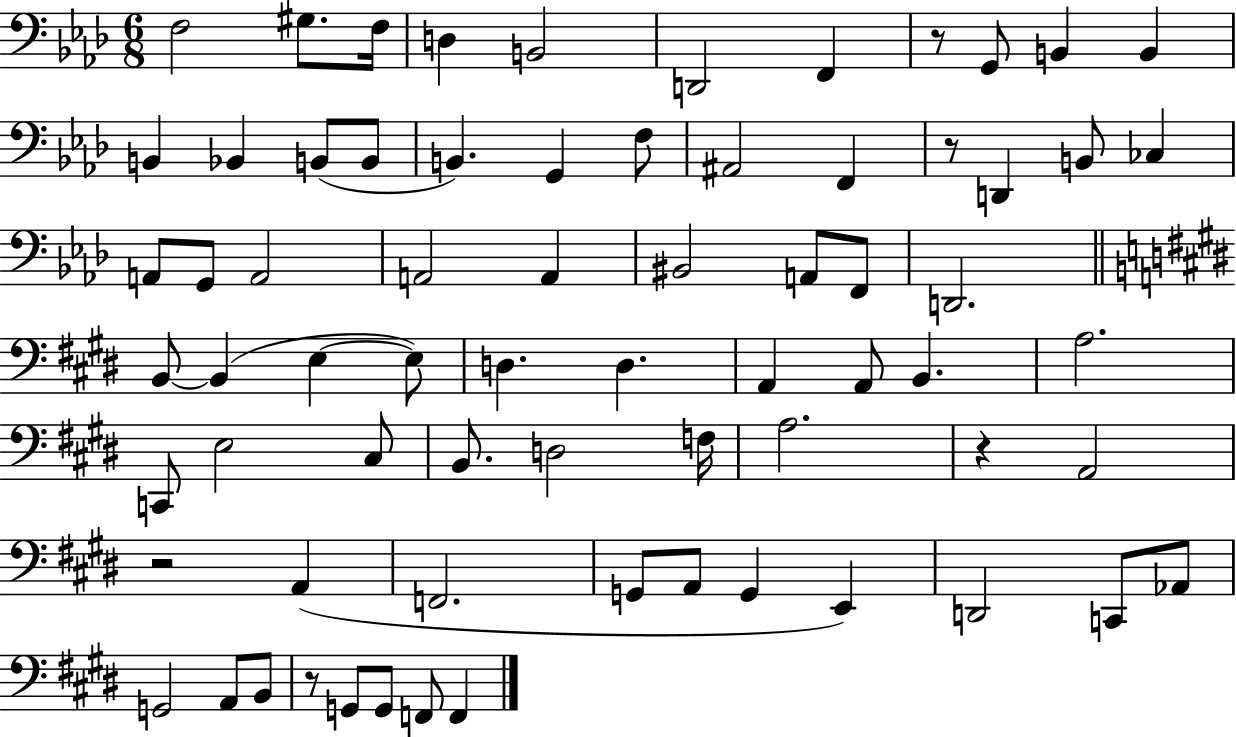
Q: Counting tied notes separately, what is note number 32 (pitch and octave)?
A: B2